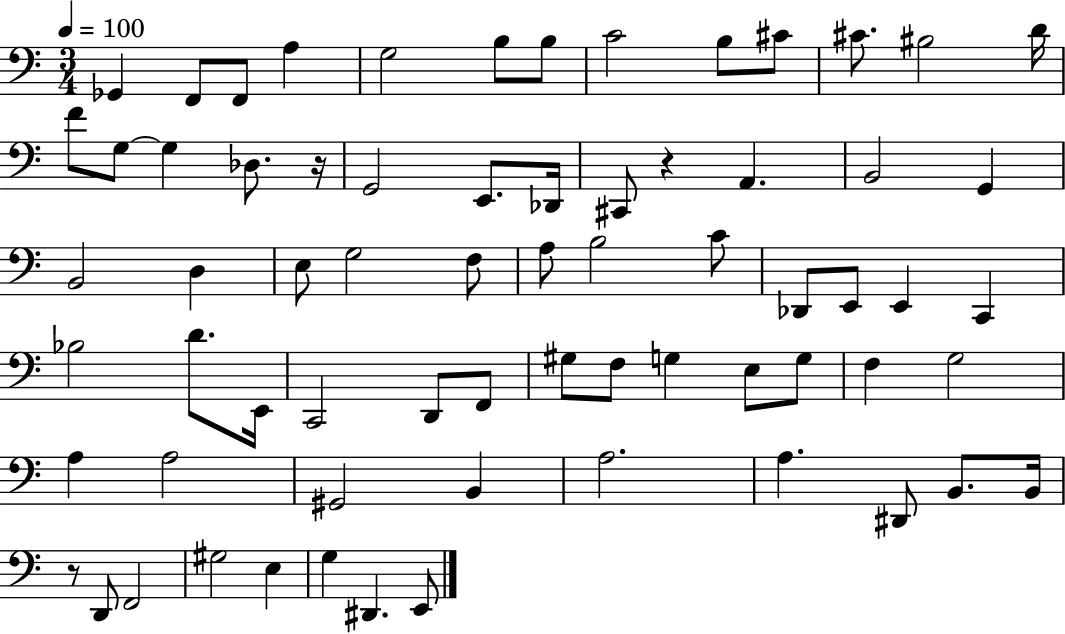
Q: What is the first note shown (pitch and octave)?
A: Gb2